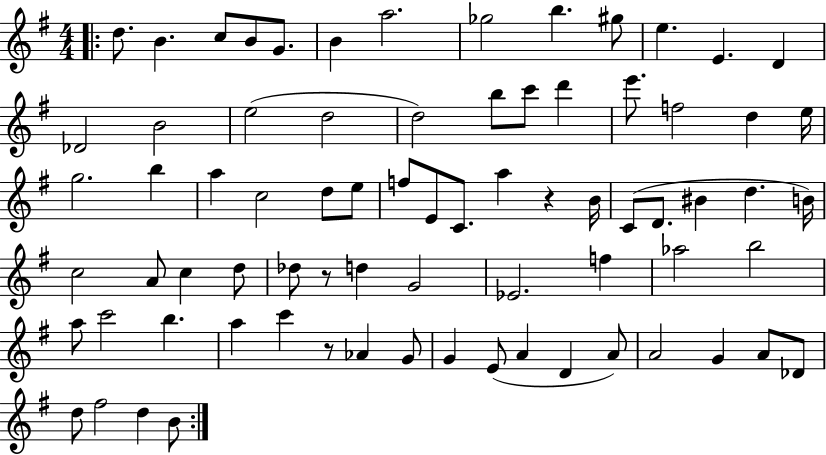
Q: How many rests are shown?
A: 3